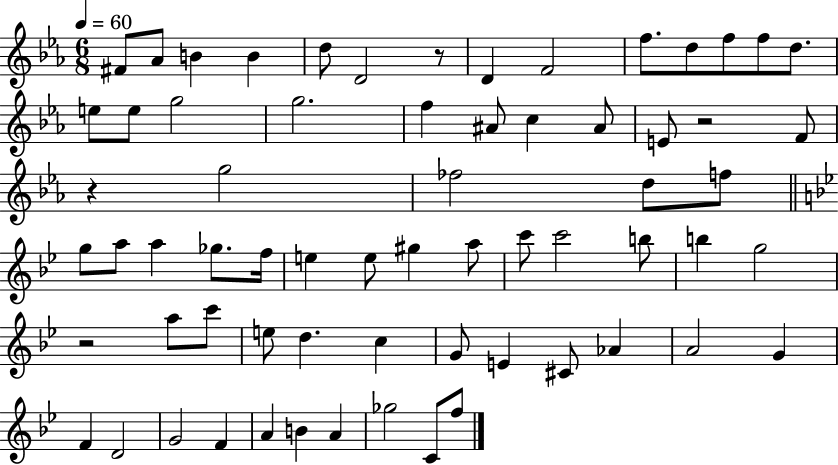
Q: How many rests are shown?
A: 4